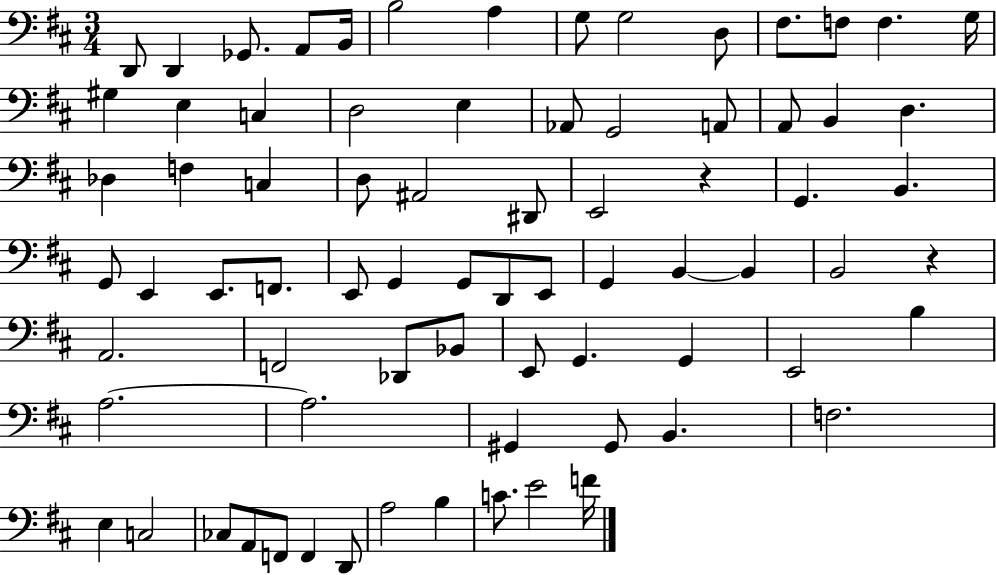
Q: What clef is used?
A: bass